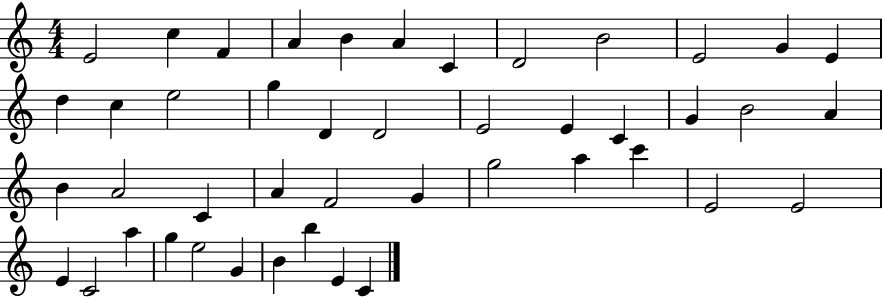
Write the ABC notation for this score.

X:1
T:
M:4/4
L:1/8
K:C
E4 c2 F2 | A2 B2 A2 C2 | D4 B4 | E4 G2 E2 |
d2 c2 e4 | g2 D2 D4 | E4 E2 C2 | G2 B4 A2 |
B2 A4 C2 | A2 F4 G2 | g4 a2 c'2 | E4 E4 |
E2 C4 a2 | g2 e4 G2 | B2 b2 E2 C2 |]